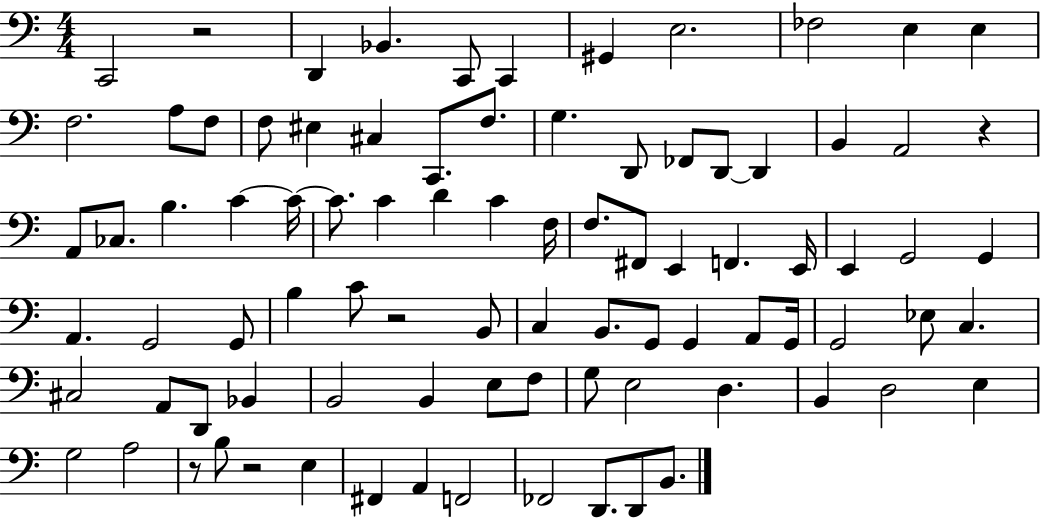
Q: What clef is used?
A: bass